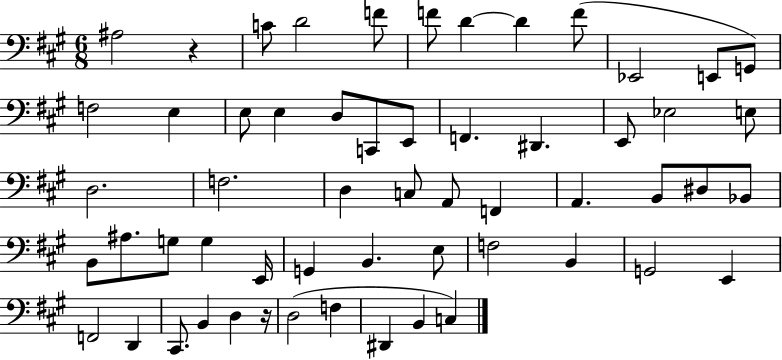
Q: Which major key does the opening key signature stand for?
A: A major